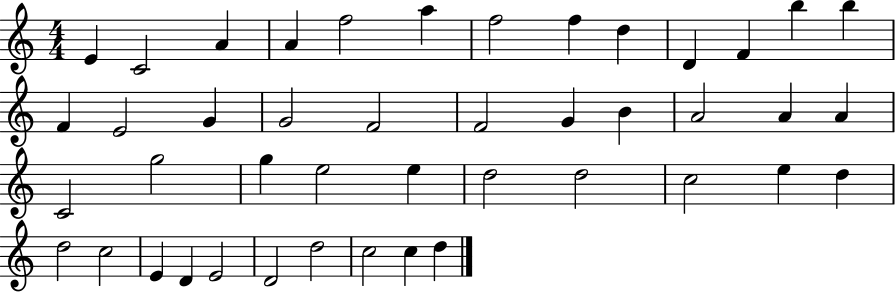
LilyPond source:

{
  \clef treble
  \numericTimeSignature
  \time 4/4
  \key c \major
  e'4 c'2 a'4 | a'4 f''2 a''4 | f''2 f''4 d''4 | d'4 f'4 b''4 b''4 | \break f'4 e'2 g'4 | g'2 f'2 | f'2 g'4 b'4 | a'2 a'4 a'4 | \break c'2 g''2 | g''4 e''2 e''4 | d''2 d''2 | c''2 e''4 d''4 | \break d''2 c''2 | e'4 d'4 e'2 | d'2 d''2 | c''2 c''4 d''4 | \break \bar "|."
}